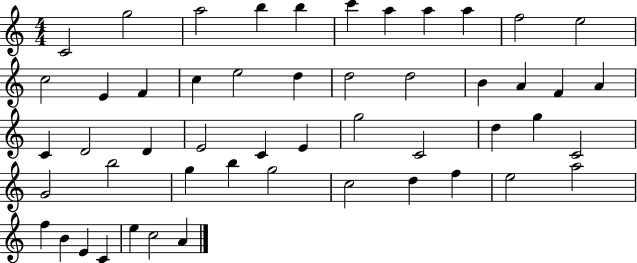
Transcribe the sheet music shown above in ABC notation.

X:1
T:
M:4/4
L:1/8
K:C
C4 g4 | a4 b2 b2 | c'2 a2 a2 a2 | f4 e4 |
c4 E2 F2 | c2 e4 d2 | d4 d4 | B2 A2 F2 A2 |
C2 D4 D2 | E4 C2 E2 | g4 C4 | d2 g2 C4 |
G4 b4 | g2 b2 g4 | c4 d2 f2 | e4 a4 |
f2 B2 E2 C2 | e2 c4 A2 |]